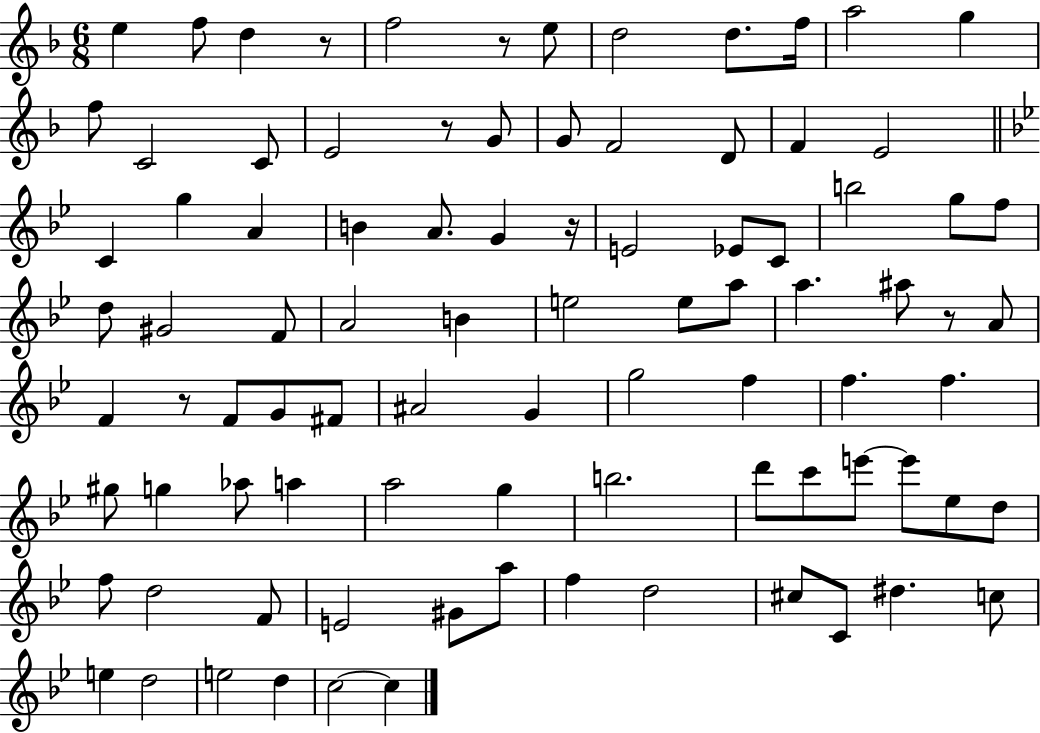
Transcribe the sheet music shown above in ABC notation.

X:1
T:
M:6/8
L:1/8
K:F
e2 f d2 z | f4 z e | d4 d3/2 f/2 | a4 g2 |
f C4 C | E4 z G | G F4 D | F2 E4 ||
K:Gm
C2 g2 A2 | =B2 A3/2 G2 z/2 | =E4 _E C | =b4 g f |
d ^G4 F | A4 =B2 | =e4 =e a | a3 ^a z =A |
F2 z F G ^F | ^A4 G2 | g4 f2 | f3 f3 |
^g =g2 _a =a2 | a4 g2 | =b6 | d' c' =e'- =e' _e d |
f d4 F | =E4 ^G a | f2 d4 | ^c =C ^d3 =c |
=e2 d4 | =e4 d2 | c4- c2 |]